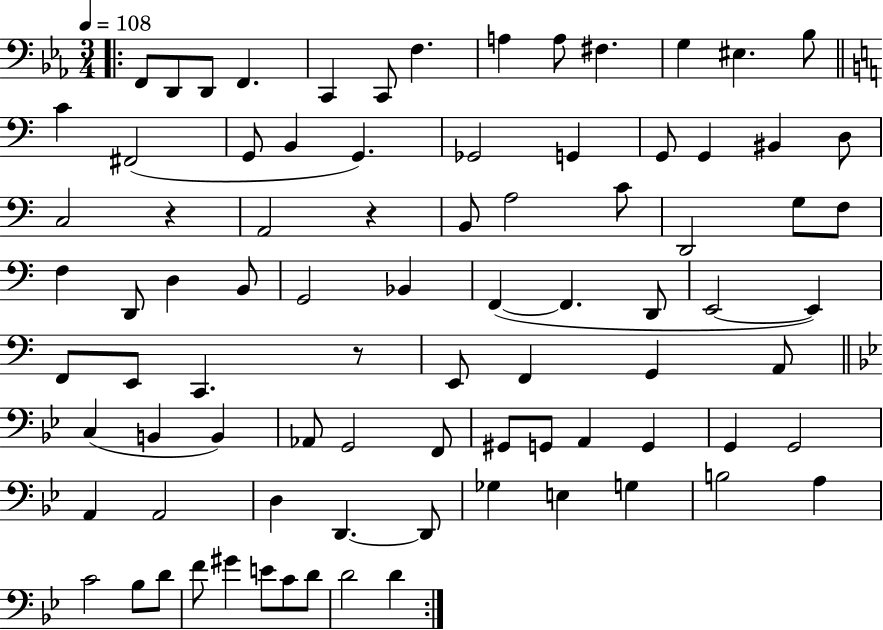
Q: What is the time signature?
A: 3/4